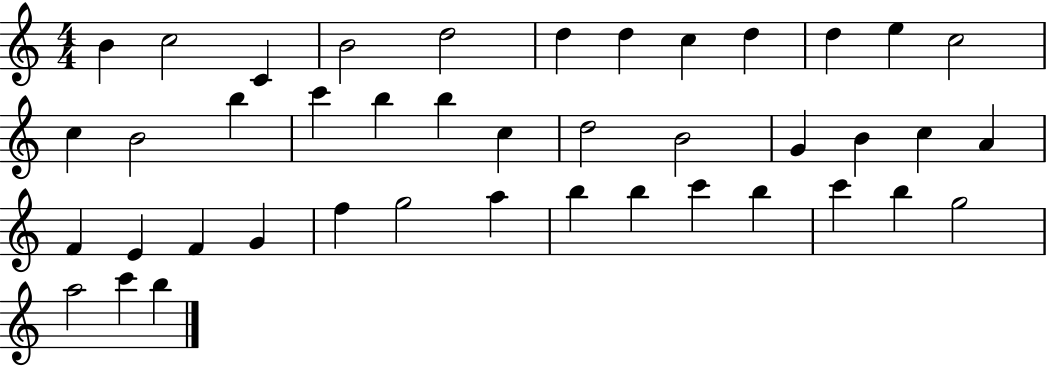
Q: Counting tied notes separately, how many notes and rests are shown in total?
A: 42